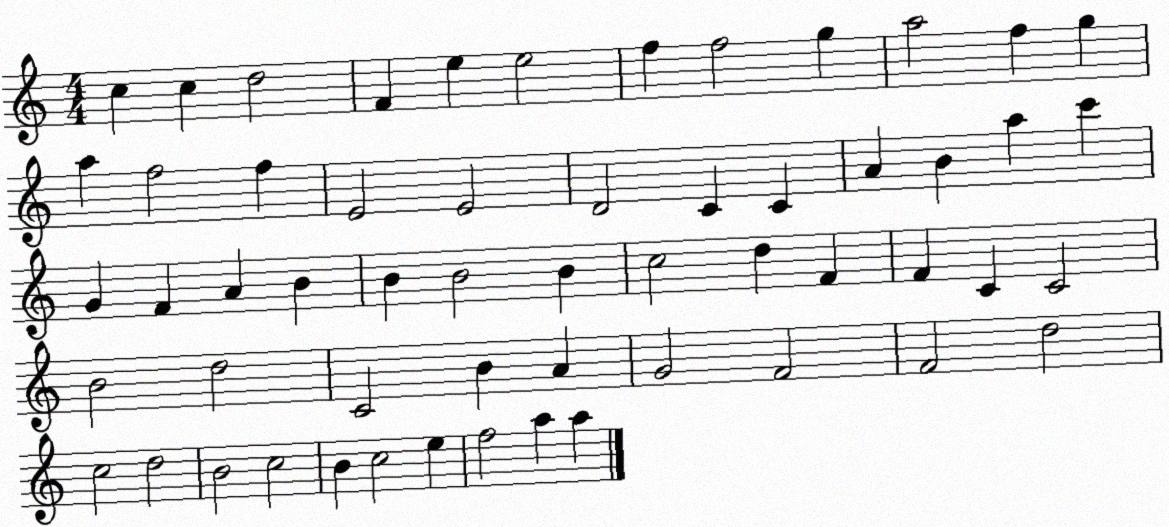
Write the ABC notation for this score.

X:1
T:
M:4/4
L:1/8
K:C
c2 c2 d4 | F2 e2 e4 | f2 f4 g2 | a4 f2 g2 |
a2 f4 f2 | E4 E4 | D4 C2 C2 | A2 B2 a2 c'2 |
G2 F2 A2 B2 | B2 B4 B2 | c4 d2 F2 | F2 C2 C4 |
B4 d4 | C4 B2 A2 | G4 F4 | F4 d4 |
c4 d4 | B4 c4 | B2 c4 e2 | f4 a2 a2 |]